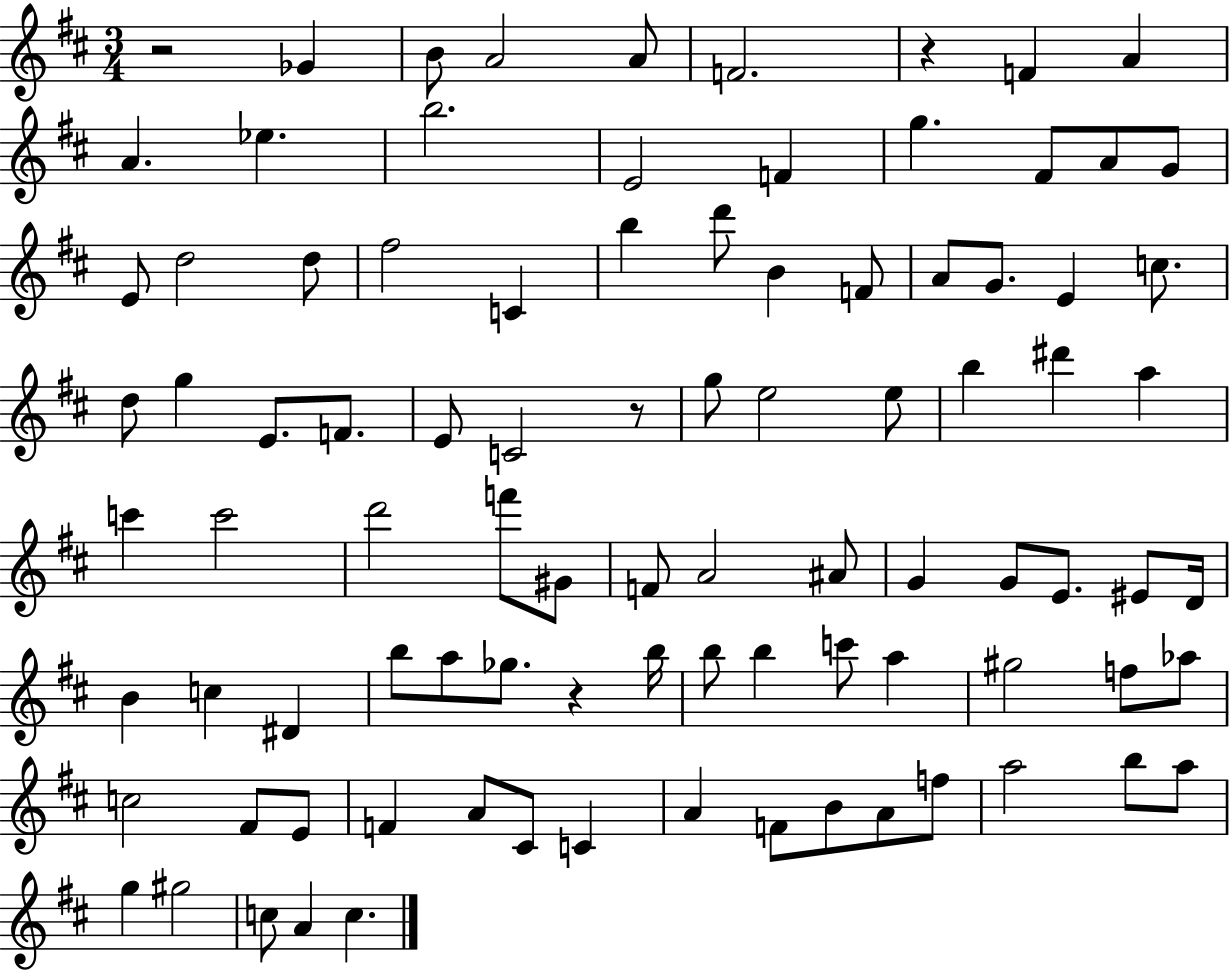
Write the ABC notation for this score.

X:1
T:
M:3/4
L:1/8
K:D
z4 _G2 | B A4 A | =F6 | z2 =F2 A2 |
A3 _e3 | b6 | E4 =F2 | g3 F A G |
E d4 d | f4 =C2 | b2 d' B2 =F | A G3/2 E2 =c3/2 |
d g2 E3/2 =F3/2 | E =C4 z | g e4 e | b2 ^d'2 a2 |
=c'2 =c'4 | d'4 =f' ^G | =F A4 ^A | G2 G E3/2 ^E D/2 |
B2 =c2 ^D2 | b a _g3/2 z2 b/2 | b b2 =c' a2 | ^g4 =f _a |
=c4 F E | =F2 A C =C2 | A2 =F B A =f | a4 b a |
g2 ^g4 | =c A2 =c3 |]